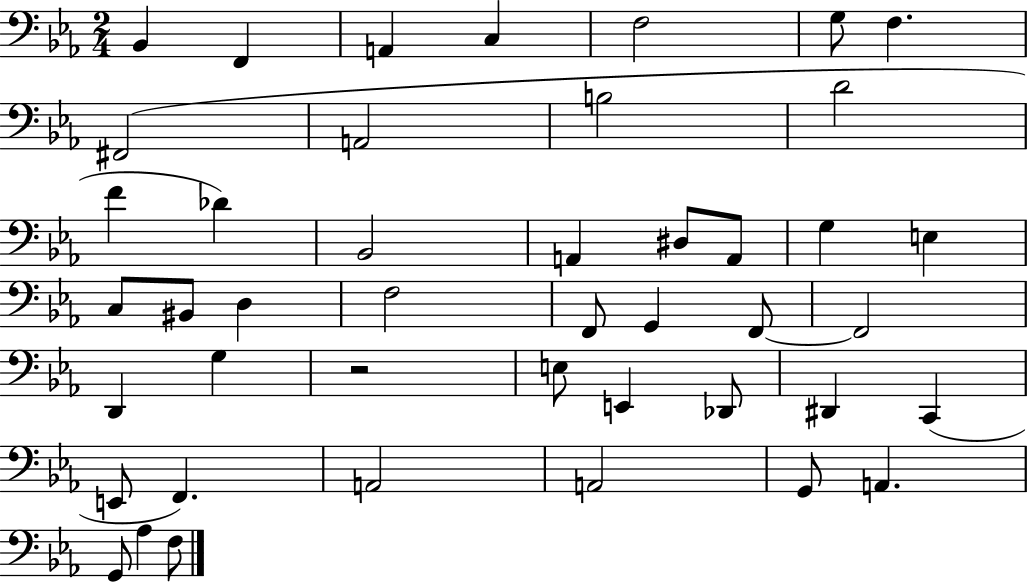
{
  \clef bass
  \numericTimeSignature
  \time 2/4
  \key ees \major
  bes,4 f,4 | a,4 c4 | f2 | g8 f4. | \break fis,2( | a,2 | b2 | d'2 | \break f'4 des'4) | bes,2 | a,4 dis8 a,8 | g4 e4 | \break c8 bis,8 d4 | f2 | f,8 g,4 f,8~ | f,2 | \break d,4 g4 | r2 | e8 e,4 des,8 | dis,4 c,4( | \break e,8 f,4.) | a,2 | a,2 | g,8 a,4. | \break g,8 aes4 f8 | \bar "|."
}